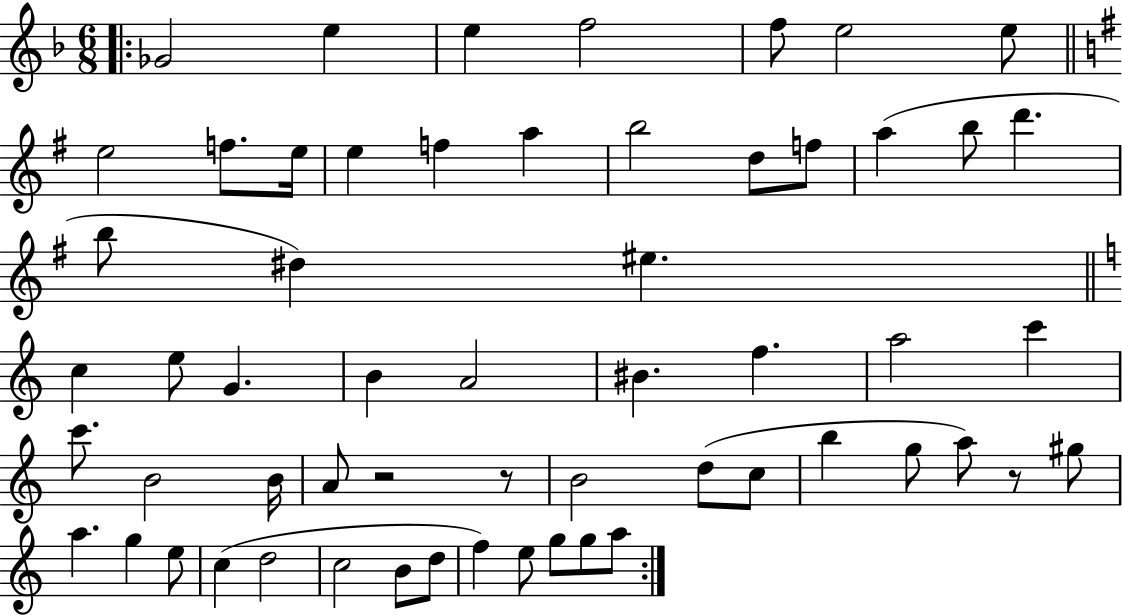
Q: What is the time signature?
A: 6/8